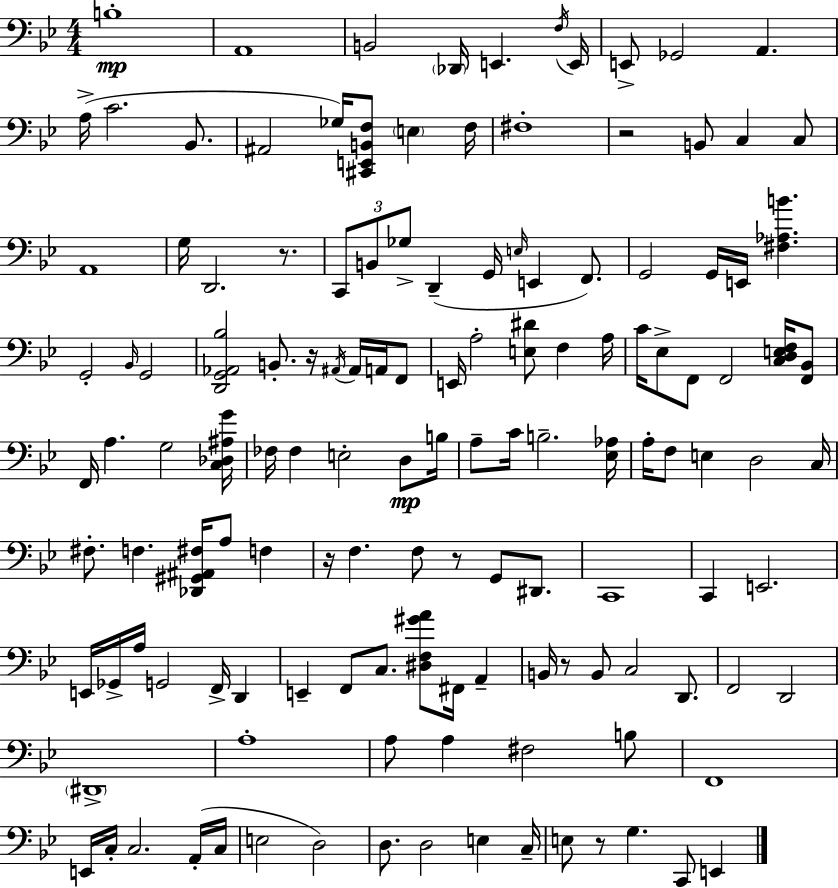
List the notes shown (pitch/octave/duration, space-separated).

B3/w A2/w B2/h Db2/s E2/q. {F3/s} E2/s E2/e Gb2/h A2/q. A3/s C4/h. Bb2/e. A#2/h Gb3/s [C#2,E2,B2,F3]/e E3/q F3/s F#3/w R/h B2/e C3/q C3/e A2/w G3/s D2/h. R/e. 3(C2/e B2/e Gb3/e) D2/q G2/s {E3/s} E2/q F2/e. G2/h G2/s E2/s [F#3,Ab3,B4]/q. G2/h {Bb2/s} G2/h [D2,G2,Ab2,Bb3]/h B2/e. R/s {A#2/s} A#2/s A2/s F2/e E2/s A3/h [E3,D#4]/e F3/q A3/s C4/s Eb3/e F2/e F2/h [C3,D3,E3,F3]/s [F2,Bb2]/e F2/s A3/q. G3/h [C3,Db3,A#3,G4]/s Fb3/s Fb3/q E3/h D3/e B3/s A3/e C4/s B3/h. [Eb3,Ab3]/s A3/s F3/e E3/q D3/h C3/s F#3/e. F3/q. [Db2,G#2,A#2,F#3]/s A3/e F3/q R/s F3/q. F3/e R/e G2/e D#2/e. C2/w C2/q E2/h. E2/s Gb2/s A3/s G2/h F2/s D2/q E2/q F2/e C3/e. [D#3,F3,G#4,A4]/e F#2/s A2/q B2/s R/e B2/e C3/h D2/e. F2/h D2/h D#2/w A3/w A3/e A3/q F#3/h B3/e F2/w E2/s C3/s C3/h. A2/s C3/s E3/h D3/h D3/e. D3/h E3/q C3/s E3/e R/e G3/q. C2/e E2/q